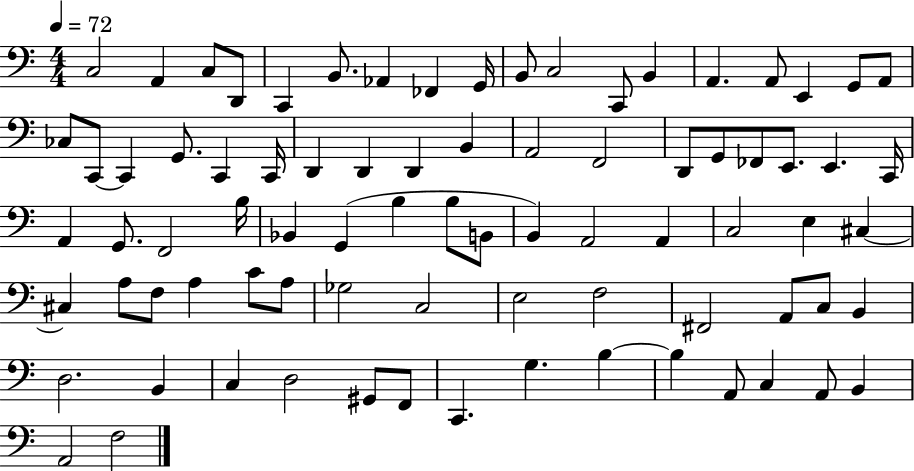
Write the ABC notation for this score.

X:1
T:
M:4/4
L:1/8
Q:1/4=72
K:C clef=bass
C,4 A,,2 C, D,, | C,,2 B,,3/2 _A,,2 _F,,2 G,,/2 | B,, C,4 C,, B,,2 | A,,3 A,, E,,2 G,, A,, |
_C, =C,,- =C,,2 G,,3/2 =C,,2 =C,,/2 | D,,2 D,,2 D,,2 B,,2 | A,,4 F,,4 | D,, G,, _F,, E,,3/2 E,,3 C,,/2 |
A,,2 G,,3/2 F,,4 B,/2 | _B,,2 (G,,2 =B,2 =B, =B,, | B,,2) A,,4 A,,2 | C,4 E,2 ^C,2- |
^C,2 A, F, A,2 =C A, | _G,4 C,4 | E,4 F,4 | ^F,,4 A,, C, B,,2 |
D,6 B,,2 | C,2 D,4 ^G,, F,, | C,,3 G,3 B,2- | B,2 A,, C,2 A,, B,,2 |
A,,4 F,4 |]